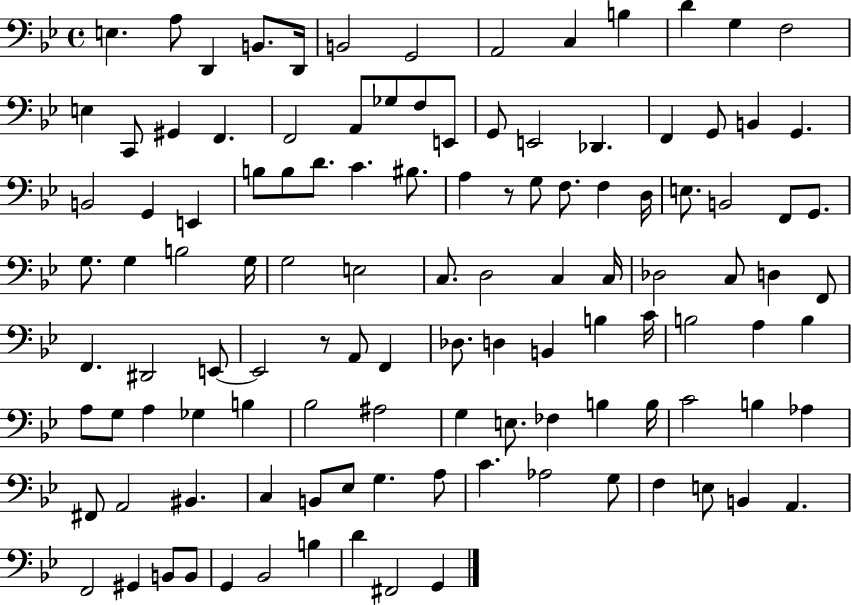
E3/q. A3/e D2/q B2/e. D2/s B2/h G2/h A2/h C3/q B3/q D4/q G3/q F3/h E3/q C2/e G#2/q F2/q. F2/h A2/e Gb3/e F3/e E2/e G2/e E2/h Db2/q. F2/q G2/e B2/q G2/q. B2/h G2/q E2/q B3/e B3/e D4/e. C4/q. B#3/e. A3/q R/e G3/e F3/e. F3/q D3/s E3/e. B2/h F2/e G2/e. G3/e. G3/q B3/h G3/s G3/h E3/h C3/e. D3/h C3/q C3/s Db3/h C3/e D3/q F2/e F2/q. D#2/h E2/e E2/h R/e A2/e F2/q Db3/e. D3/q B2/q B3/q C4/s B3/h A3/q B3/q A3/e G3/e A3/q Gb3/q B3/q Bb3/h A#3/h G3/q E3/e. Fb3/q B3/q B3/s C4/h B3/q Ab3/q F#2/e A2/h B#2/q. C3/q B2/e Eb3/e G3/q. A3/e C4/q. Ab3/h G3/e F3/q E3/e B2/q A2/q. F2/h G#2/q B2/e B2/e G2/q Bb2/h B3/q D4/q F#2/h G2/q